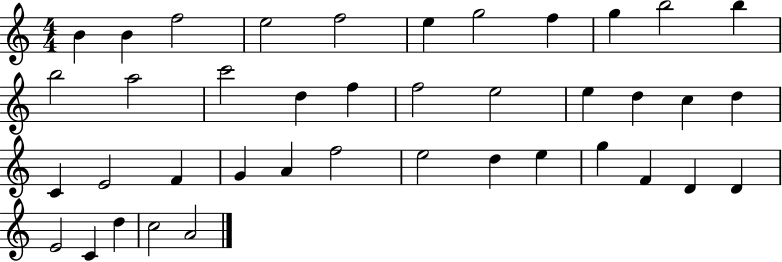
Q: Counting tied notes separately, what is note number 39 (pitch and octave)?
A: C5